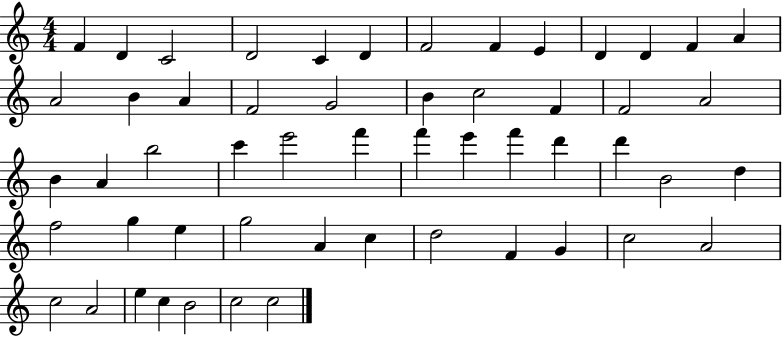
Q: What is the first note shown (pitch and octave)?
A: F4